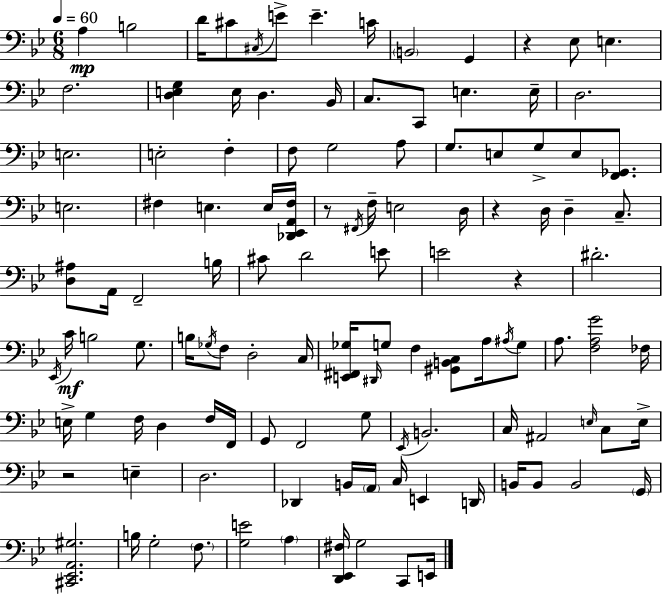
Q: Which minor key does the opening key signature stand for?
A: G minor